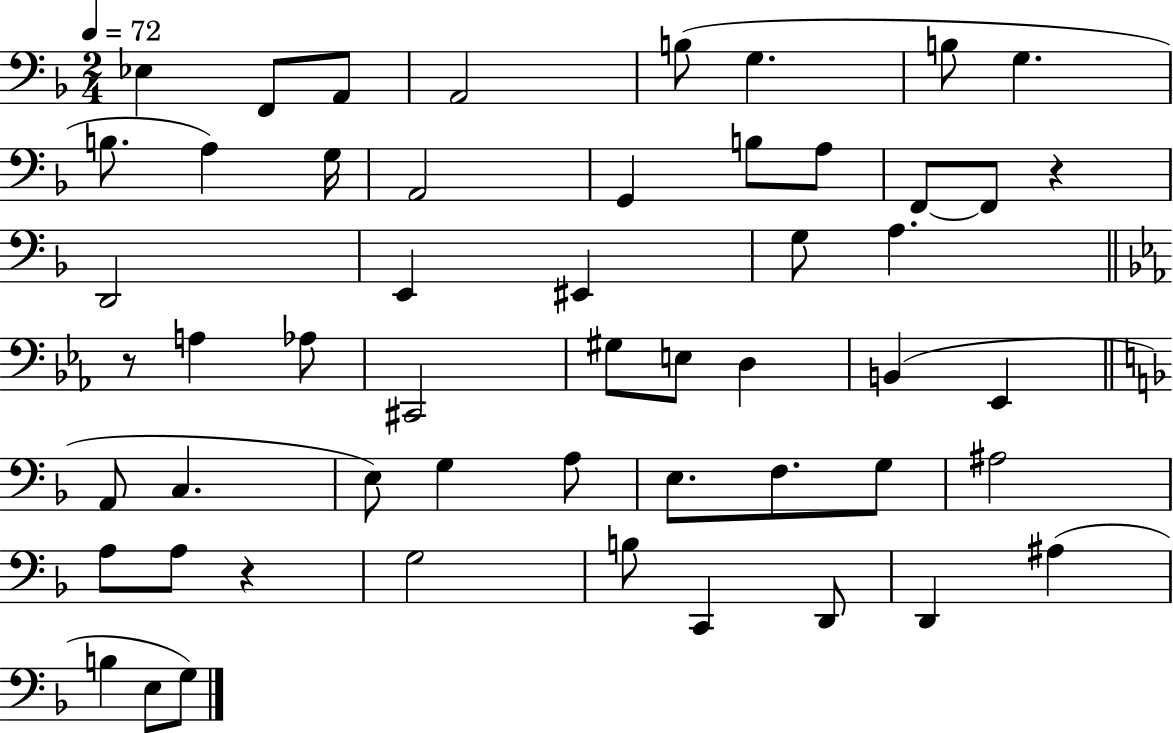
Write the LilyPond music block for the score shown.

{
  \clef bass
  \numericTimeSignature
  \time 2/4
  \key f \major
  \tempo 4 = 72
  ees4 f,8 a,8 | a,2 | b8( g4. | b8 g4. | \break b8. a4) g16 | a,2 | g,4 b8 a8 | f,8~ f,8 r4 | \break d,2 | e,4 eis,4 | g8 a4. | \bar "||" \break \key c \minor r8 a4 aes8 | cis,2 | gis8 e8 d4 | b,4( ees,4 | \break \bar "||" \break \key f \major a,8 c4. | e8) g4 a8 | e8. f8. g8 | ais2 | \break a8 a8 r4 | g2 | b8 c,4 d,8 | d,4 ais4( | \break b4 e8 g8) | \bar "|."
}